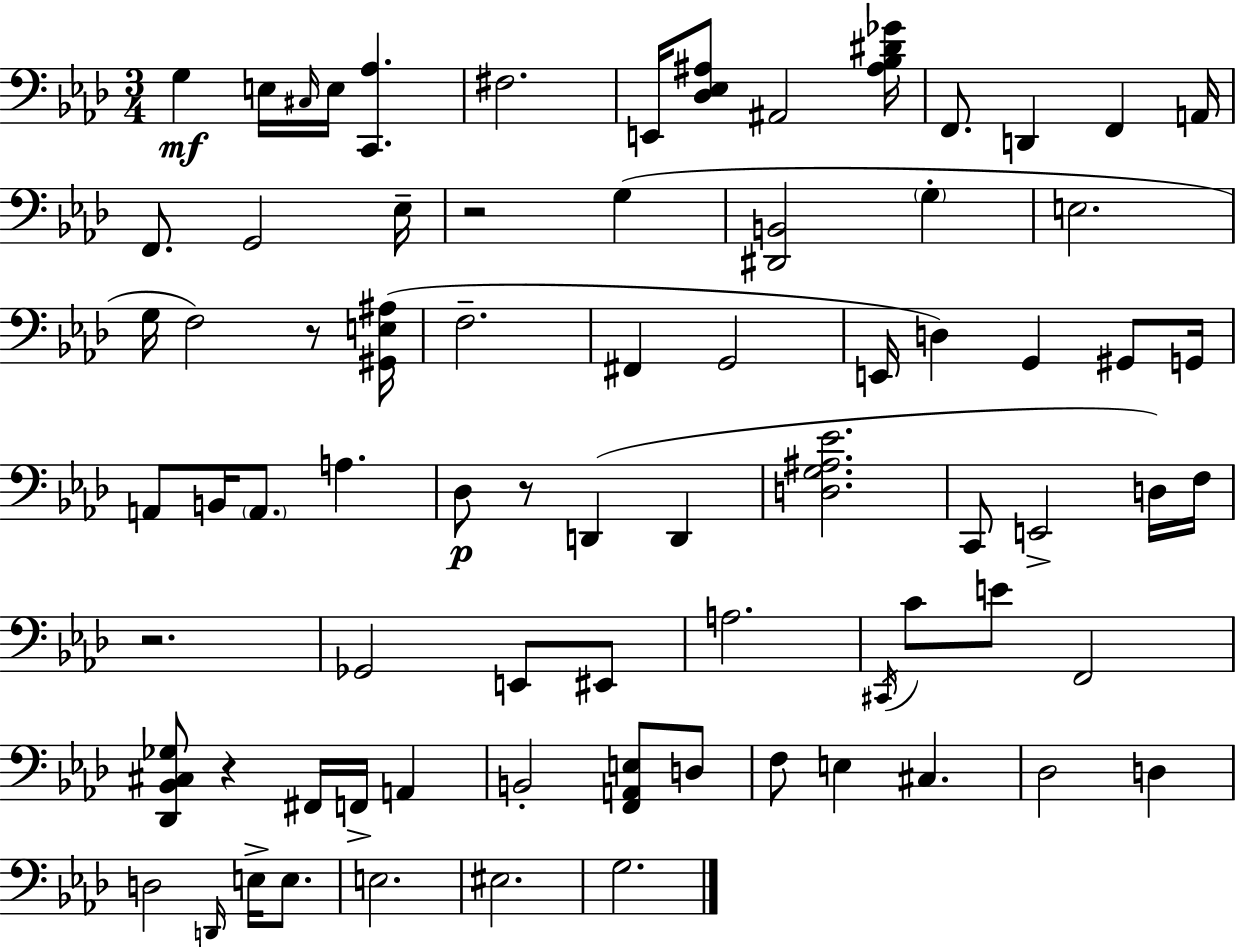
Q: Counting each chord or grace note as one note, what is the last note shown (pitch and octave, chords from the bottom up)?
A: G3